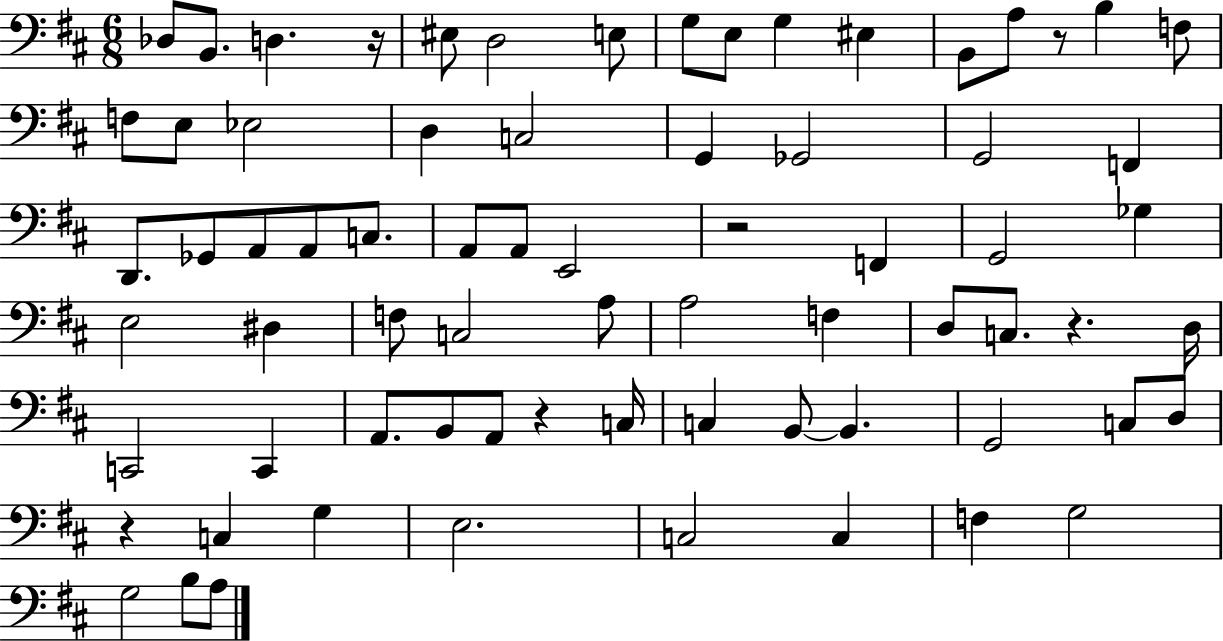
Db3/e B2/e. D3/q. R/s E#3/e D3/h E3/e G3/e E3/e G3/q E#3/q B2/e A3/e R/e B3/q F3/e F3/e E3/e Eb3/h D3/q C3/h G2/q Gb2/h G2/h F2/q D2/e. Gb2/e A2/e A2/e C3/e. A2/e A2/e E2/h R/h F2/q G2/h Gb3/q E3/h D#3/q F3/e C3/h A3/e A3/h F3/q D3/e C3/e. R/q. D3/s C2/h C2/q A2/e. B2/e A2/e R/q C3/s C3/q B2/e B2/q. G2/h C3/e D3/e R/q C3/q G3/q E3/h. C3/h C3/q F3/q G3/h G3/h B3/e A3/e